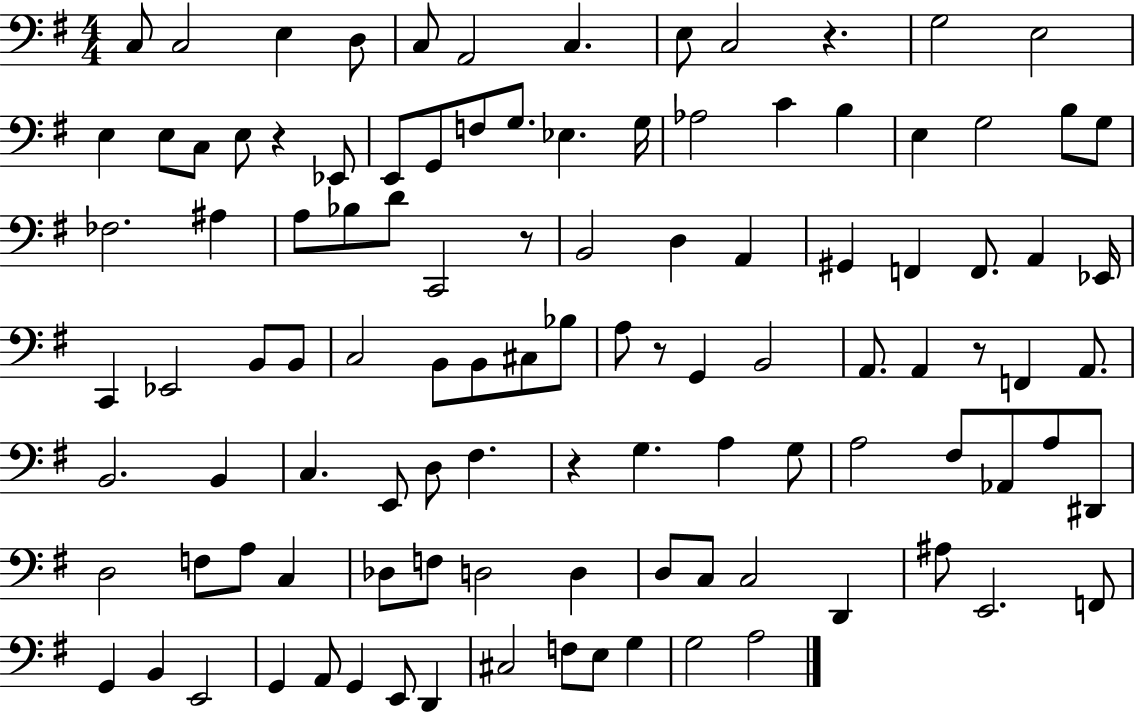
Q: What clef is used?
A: bass